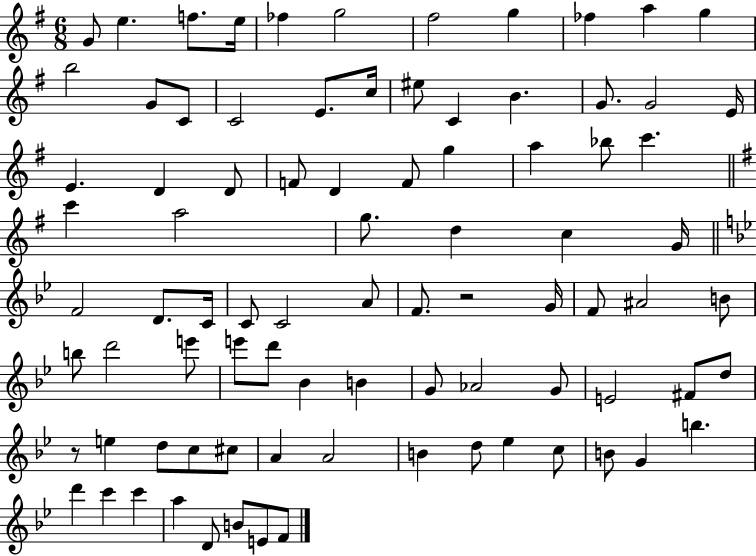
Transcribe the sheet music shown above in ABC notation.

X:1
T:
M:6/8
L:1/8
K:G
G e3 =f3/2 e/2 | _f2 g4 | f4 g2 | _f2 a2 g2 |
b4 G C | C4 E3/2 c/2 | ^e C2 B3 | G3/2 G4 E/2 |
E3 D2 D | =F D2 =F g2 | a2 _b c'3 ||
K:G
c'2 a4 | g3/2 d2 c2 G/2 ||
K:Bb
F4 D3/2 C/2 | C C4 A | F3/2 z4 G/2 | F ^A4 =B |
=b d'4 =e' | =e' d' B2 =B2 | G _A4 G | =E4 ^F d |
z =e2 d c ^c | A2 A4 | =B2 d e2 c | =B G2 =b3 |
d'2 c'2 c'2 | a2 D =B =E F |]